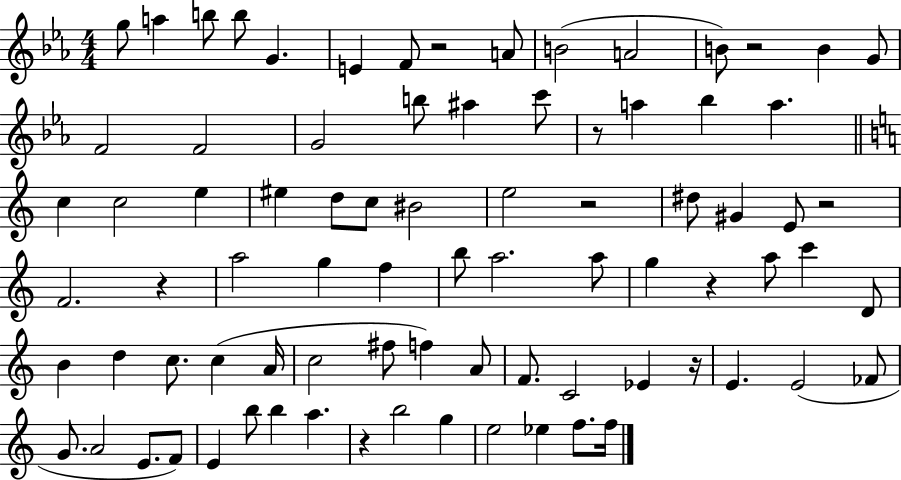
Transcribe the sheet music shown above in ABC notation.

X:1
T:
M:4/4
L:1/8
K:Eb
g =a2 =b =b G3 | =E2 F z4 =A | (=B4 =A4 | =B) z4 =B2 G |
F4 F4 | G4 =b ^a2 c' | z =a2 b2 =a3 ||
K:C
c2 c4 e2 | ^e2 d c ^B4 | e4 z4 | ^d ^G2 E z4 |
F6 z2 | a4 g2 f2 | b a6 a | g2 z2 a c'2 D |
B2 d2 c3/2 (c2 A/2 | c4 ^f =f2) A | F3/2 C4 _E2 z/2 | E3 (E4 _F |
G3/2 A4 E3/2 F) | E2 b b2 a3 | z2 b4 g2 | e4 _e2 f3/2 f/2 |]